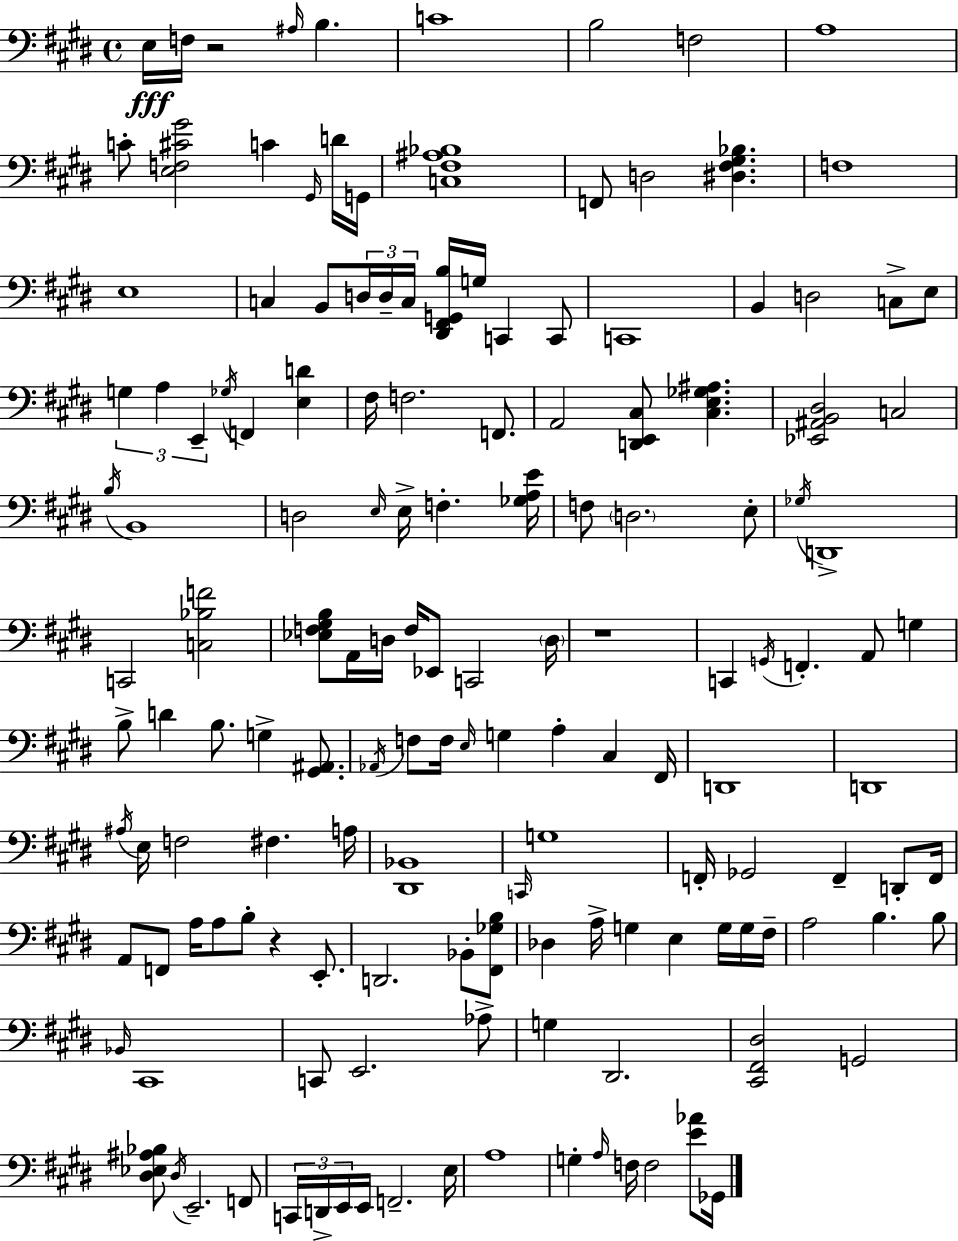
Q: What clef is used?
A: bass